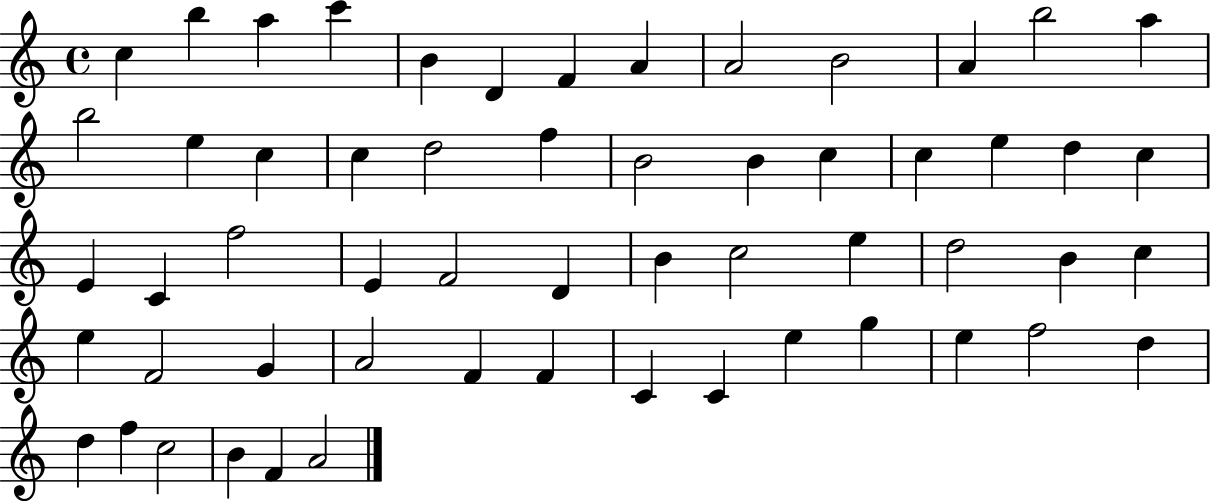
X:1
T:
M:C
L:1/8
K:C
c2 b2 a2 c'2 | B2 D2 F2 A2 | A4 B4 | A2 b4 a2 |
b4 e2 c2 | c2 d4 f2 | B4 B2 c2 | c2 e2 d2 c2 |
E2 C2 f4 | E2 F4 D2 | B2 c4 e2 | d4 B2 c2 |
e2 F4 G2 | A4 F2 F2 | C2 C2 e2 g2 | e2 f4 d2 |
d2 f2 c4 | B2 F2 A4 |]